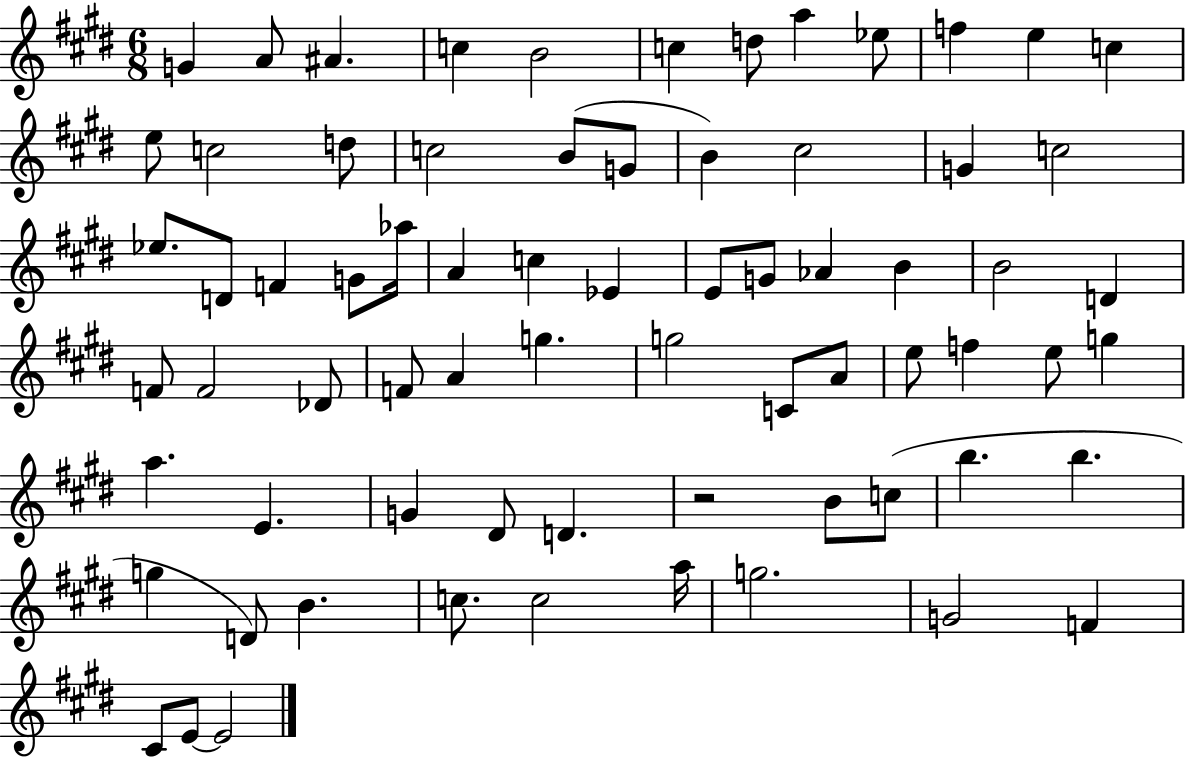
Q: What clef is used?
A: treble